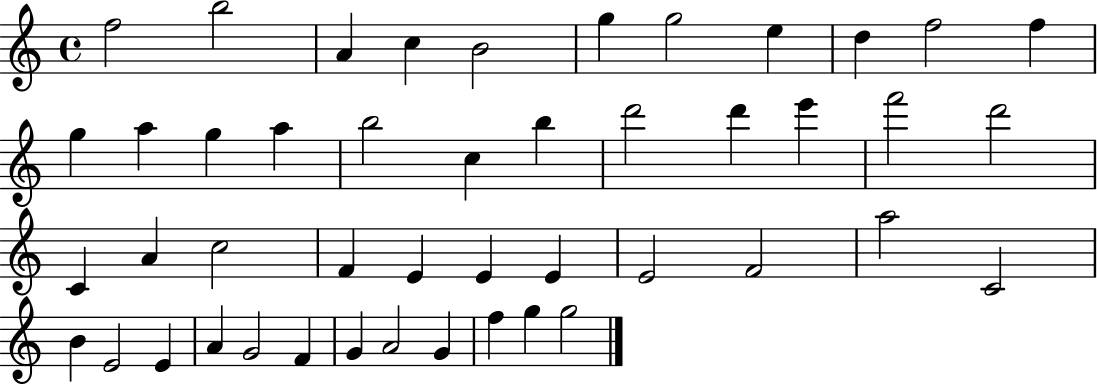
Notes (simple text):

F5/h B5/h A4/q C5/q B4/h G5/q G5/h E5/q D5/q F5/h F5/q G5/q A5/q G5/q A5/q B5/h C5/q B5/q D6/h D6/q E6/q F6/h D6/h C4/q A4/q C5/h F4/q E4/q E4/q E4/q E4/h F4/h A5/h C4/h B4/q E4/h E4/q A4/q G4/h F4/q G4/q A4/h G4/q F5/q G5/q G5/h